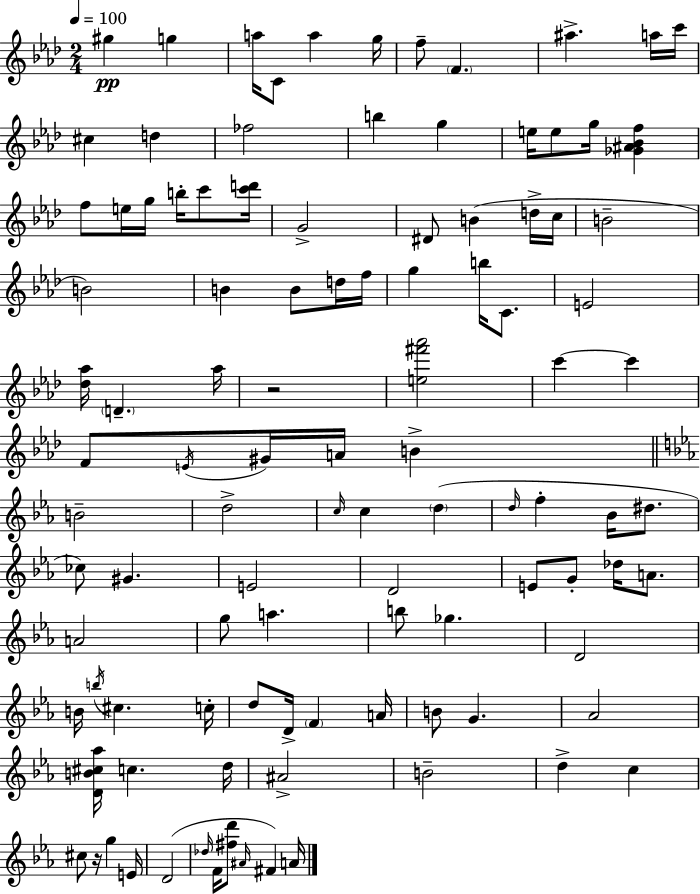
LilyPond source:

{
  \clef treble
  \numericTimeSignature
  \time 2/4
  \key f \minor
  \tempo 4 = 100
  gis''4\pp g''4 | a''16 c'8 a''4 g''16 | f''8-- \parenthesize f'4. | ais''4.-> a''16 c'''16 | \break cis''4 d''4 | fes''2 | b''4 g''4 | e''16 e''8 g''16 <ges' ais' bes' f''>4 | \break f''8 e''16 g''16 b''16-. c'''8 <c''' d'''>16 | g'2-> | dis'8 b'4( d''16-> c''16 | b'2-- | \break b'2) | b'4 b'8 d''16 f''16 | g''4 b''16 c'8. | e'2 | \break <des'' aes''>16 \parenthesize d'4.-- aes''16 | r2 | <e'' fis''' aes'''>2 | c'''4~ c'''4 | \break f'8 \acciaccatura { e'16 } gis'16 a'16 b'4-> | \bar "||" \break \key ees \major b'2-- | d''2-> | \grace { c''16 } c''4 \parenthesize d''4( | \grace { d''16 } f''4-. bes'16 dis''8. | \break ces''8) gis'4. | e'2 | d'2 | e'8 g'8-. des''16 a'8. | \break a'2 | g''8 a''4. | b''8 ges''4. | d'2 | \break b'16 \acciaccatura { b''16 } cis''4. c''16-. | d''8 d'16-> \parenthesize f'4 a'16 | b'8 g'4. | aes'2 | \break <d' b' cis'' aes''>16 c''4. d''16 | ais'2-> | b'2-- | d''4-> c''4 | \break cis''8 r16 g''4 e'16 | d'2( | \grace { des''16 } f'16 <fis'' d'''>8 \grace { ais'16 } fis'4) a'16 | \bar "|."
}